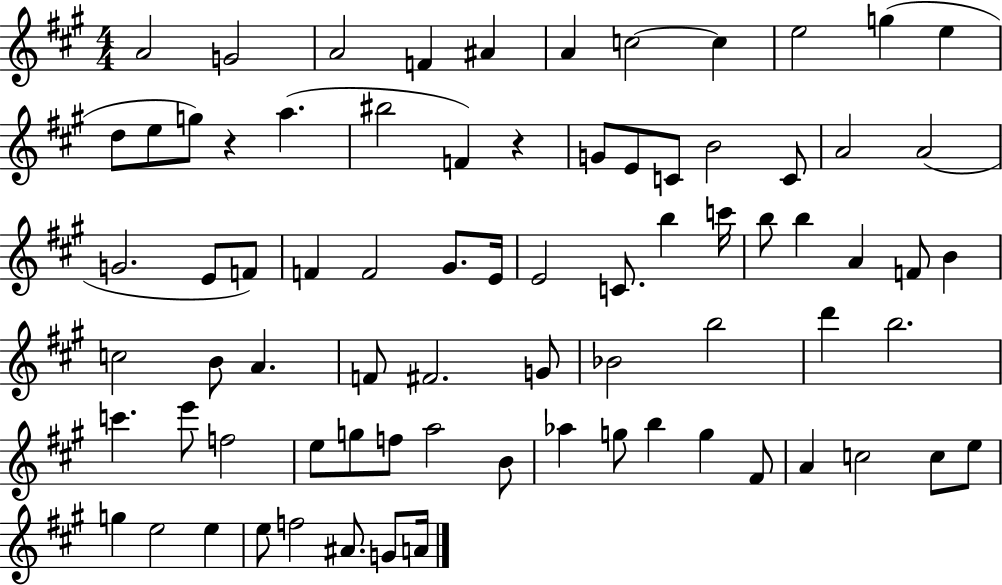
X:1
T:
M:4/4
L:1/8
K:A
A4 =G4 | A4 =F2 ^A2 | A2 =c4- =c2 | e4 (=g2 e2 |
d e =g) z2 (a3 | ^b4 =F2) z2 | =G E =C B4 =C | A4 (A4 |
=G6 E =F) | =F2 =F4 G3/2 E/2 | E4 =C3/2 b2 =c'/2 | b b2 A2 =F B2 |
=c4 B A3 | =F ^F6 =G | _B4 =b4 | d'2 b6 |
=c'3 e' =f4 | e =g =f a4 B | _a2 =g b2 =g2 F | A2 =c4 =c e |
=g2 e4 e2 | e =f4 ^A3/2 =G =A/2 |]